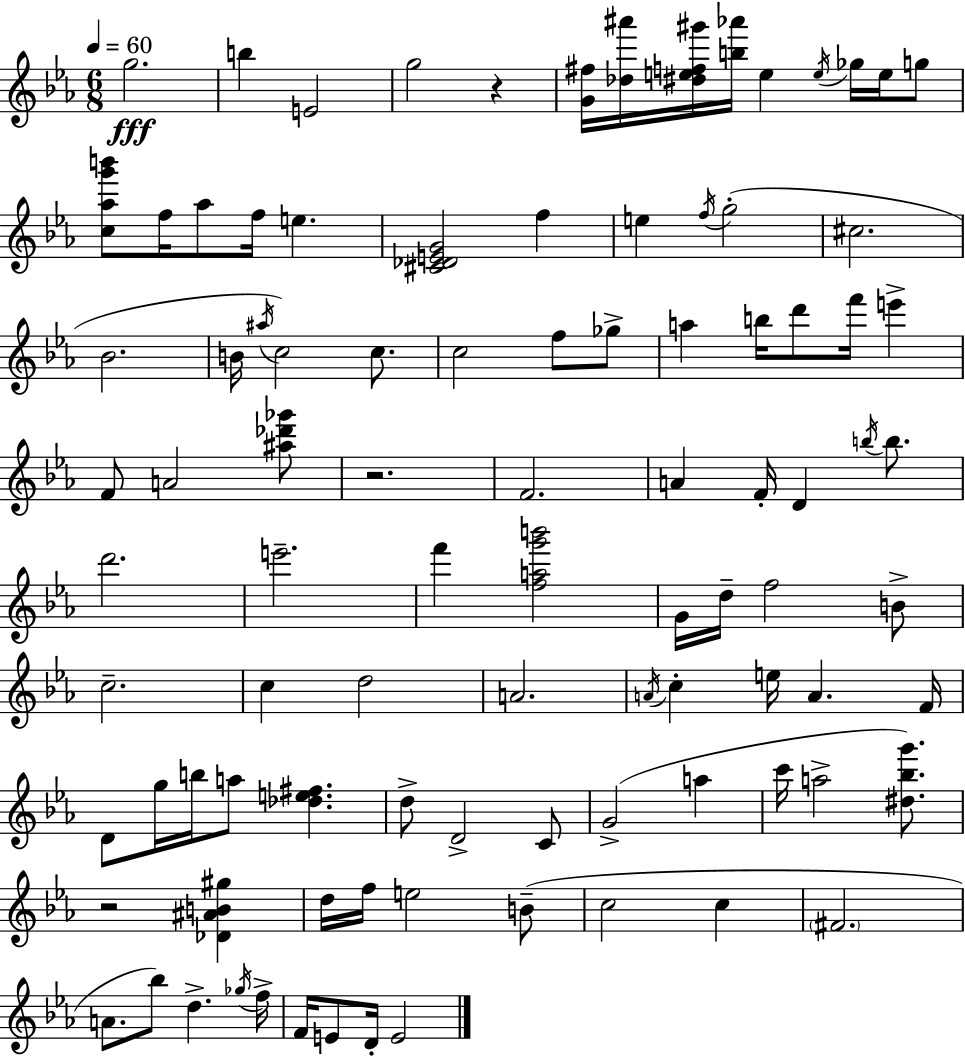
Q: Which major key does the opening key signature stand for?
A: Eb major